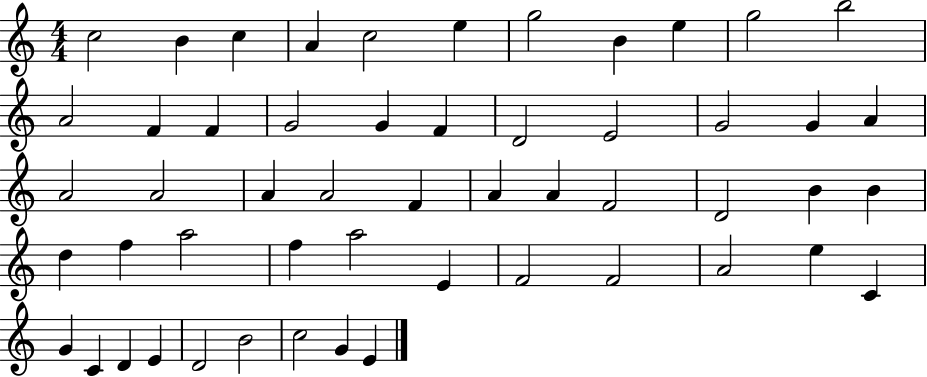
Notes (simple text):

C5/h B4/q C5/q A4/q C5/h E5/q G5/h B4/q E5/q G5/h B5/h A4/h F4/q F4/q G4/h G4/q F4/q D4/h E4/h G4/h G4/q A4/q A4/h A4/h A4/q A4/h F4/q A4/q A4/q F4/h D4/h B4/q B4/q D5/q F5/q A5/h F5/q A5/h E4/q F4/h F4/h A4/h E5/q C4/q G4/q C4/q D4/q E4/q D4/h B4/h C5/h G4/q E4/q